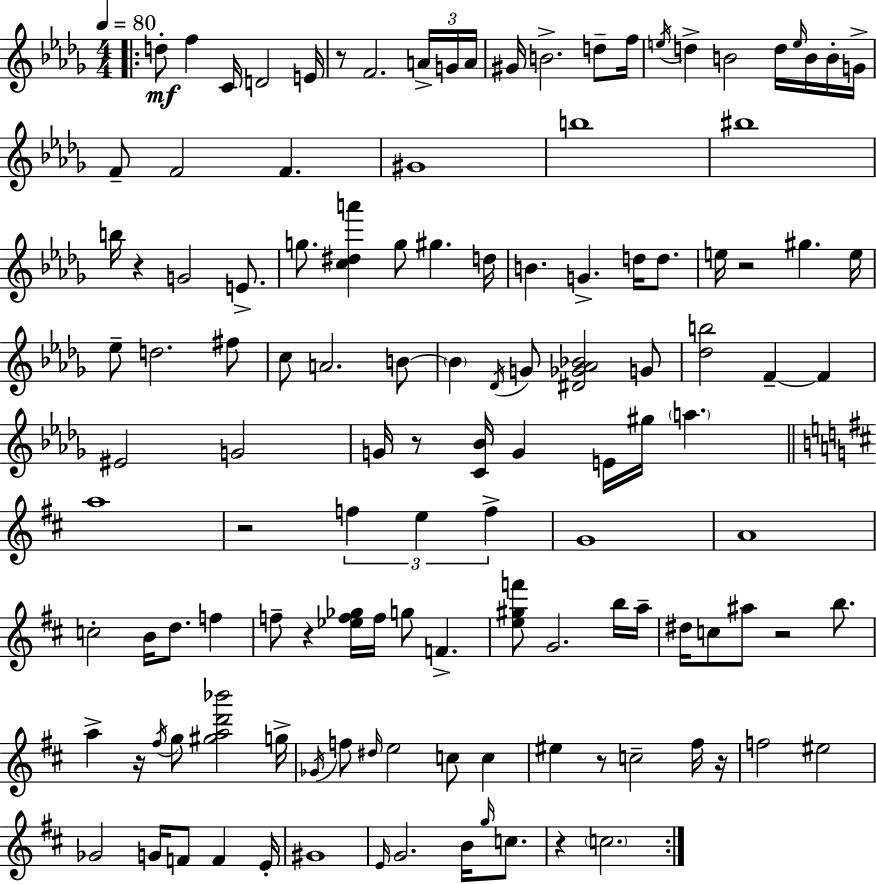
{
  \clef treble
  \numericTimeSignature
  \time 4/4
  \key bes \minor
  \tempo 4 = 80
  \repeat volta 2 { \bar ".|:" d''8-.\mf f''4 c'16 d'2 e'16 | r8 f'2. \tuplet 3/2 { a'16-> g'16 a'16 } | gis'16 b'2.-> d''8-- f''16 | \acciaccatura { e''16 } d''4-> b'2 d''16 \grace { e''16 } b'16 b'16-. g'16-> | \break f'8-- f'2 f'4. | gis'1 | b''1 | bis''1 | \break b''16 r4 g'2 e'8.-> | g''8. <c'' dis'' a'''>4 g''8 gis''4. d''16 | b'4. g'4.-> d''16 d''8. | e''16 r2 gis''4. e''16 | \break ees''8-- d''2. fis''8 | c''8 a'2. b'8~ | \parenthesize b'4 \acciaccatura { des'16 } g'8 <dis' ges' aes' bes'>2 g'8 | <des'' b''>2 f'4--~ f'4 | \break eis'2 g'2 | g'16 r8 <c' bes'>16 g'4 e'16 gis''16 \parenthesize a''4. | \bar "||" \break \key b \minor a''1 | r2 \tuplet 3/2 { f''4 e''4 f''4-> } | g'1 | a'1 | \break c''2-. b'16 d''8. f''4 | f''8-- r4 <ees'' f'' ges''>16 f''16 g''8 f'4.-> | <e'' gis'' f'''>8 g'2. b''16 a''16-- | dis''16 c''8 ais''8 r2 b''8. | \break a''4-> r16 \acciaccatura { fis''16 } g''8 <gis'' a'' d''' bes'''>2 g''16-> | \acciaccatura { ges'16 } f''8 \grace { dis''16 } e''2 c''8 c''4 | eis''4 r8 c''2-- fis''16 r16 | f''2 eis''2 | \break ges'2 g'16 f'8 f'4 e'16-. | gis'1 | \grace { e'16 } g'2. b'16 \grace { g''16 } c''8. | r4 \parenthesize c''2. | \break }
}